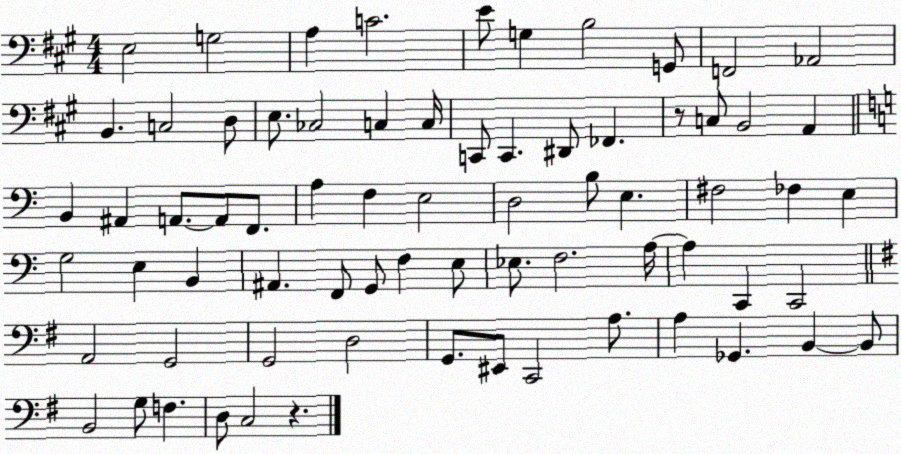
X:1
T:
M:4/4
L:1/8
K:A clef=bass
E,4 =G,4 | A,2 =C6 | E =G,2 B,4 =G,, | =F,,4 _A,,4 |
B,,3 =C,4 D, | E,3/2 _C,4 =C,2 =C,/2 | =C,, =C,,3 ^D,, _F,,3 | z =C, B,,4 A,,2 ||
K:Am clef=bass
B,,2 ^A,,2 =A,,3/2- =A,, F,,3/2 | A,2 F,2 E,4 | D,4 B, E,3 | ^F,4 _F,2 E,2 |
G,4 E,2 B,,2 | ^A,,3 F,, G,, F,2 E, | _E,3/2 F,6 A,/2- | A,2 C,,2 C,,4 ||
K:G clef=bass
A,,4 G,,4 | G,,4 D,4 | G,,3/2 ^E,, C,,4 A,3/2 | A,2 _G,,3 B,,2- B,, |
B,,4 G, =F,3 | D, C,4 z3 |]